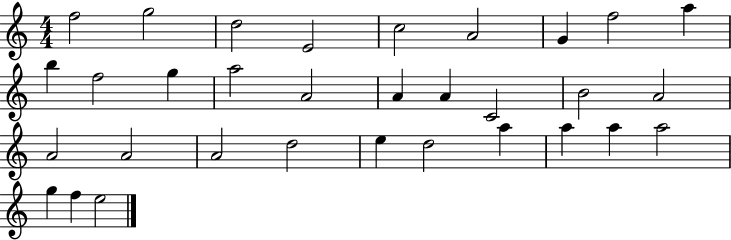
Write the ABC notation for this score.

X:1
T:
M:4/4
L:1/8
K:C
f4 g4 | d4 E4 | c4 A4 | G2 f4 a2 |
b2 f4 g2 | a4 A4 | A2 A2 C4 | B4 A4 |
A4 A4 | A4 d4 | e2 d4 a2 | a2 a2 a4 |
g2 f2 e4 |]